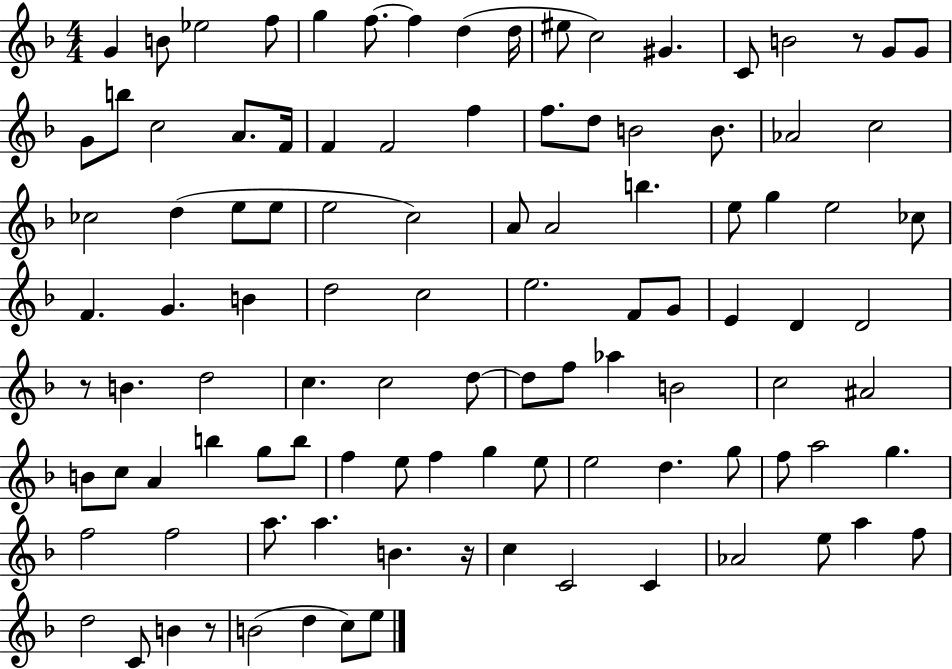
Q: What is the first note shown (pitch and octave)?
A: G4